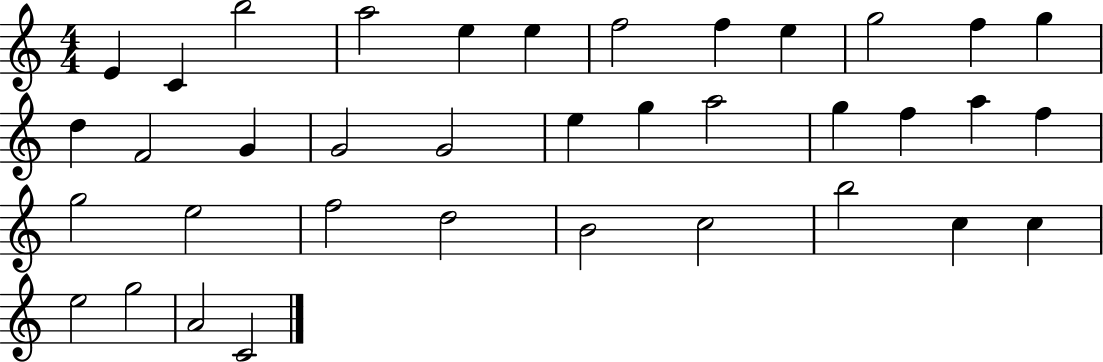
X:1
T:
M:4/4
L:1/8
K:C
E2 C2 b4 | a4 e2 e2 | f4 f2 e2 | g4 f2 g2 |
d2 F4 G2 | G4 G4 | e2 g2 a4 | g2 f2 a2 f2 |
g4 e4 | f4 d4 | B4 c4 | b4 c2 c2 |
e4 g4 | A4 C4 |]